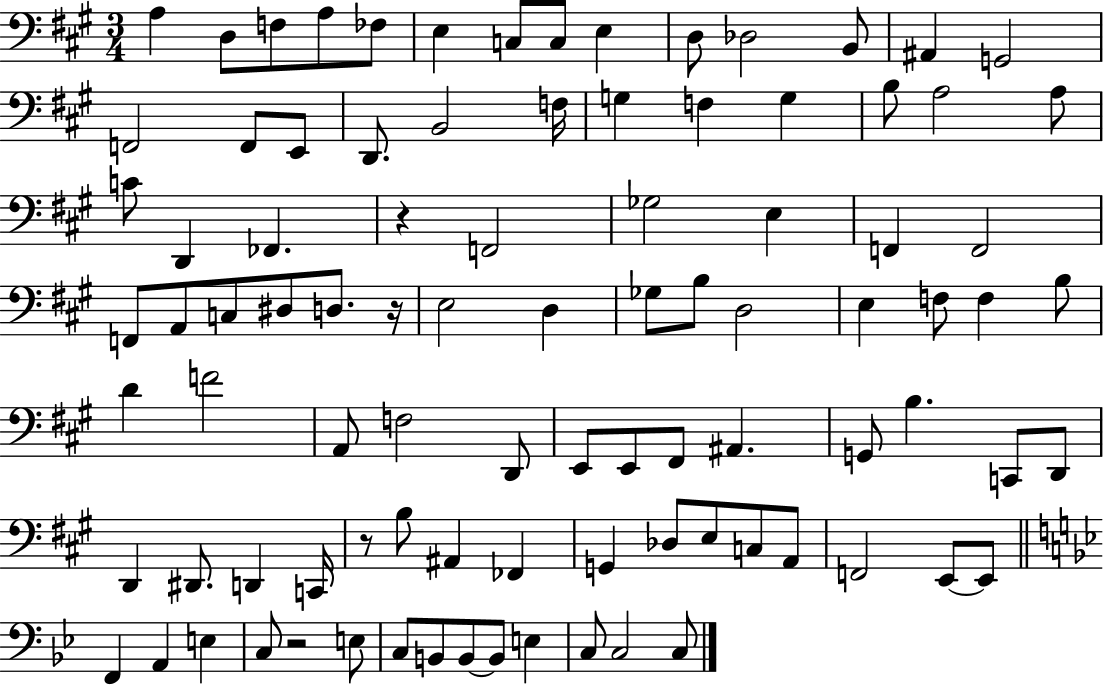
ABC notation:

X:1
T:
M:3/4
L:1/8
K:A clef=bass
A,2 D, =F, A, _F, | E,2 =C, =C, E,2 | D, _D,4 B,, | ^A,,2 =G,,4 |
=F,,4 =F,, E,, | D,,3/2 B,,4 =F,/2 | =G,2 =F,2 =G,2 | B, A,4 A, |
=C D,,2 _F,,3 | z2 =F,,4 | _G,4 E,2 | =F,,2 =F,,4 |
=F,, A,, =C, ^D, =D,3/2 z/2 | E,4 D,2 | _G, B, D,4 | E,2 =F, =F,2 B, |
D2 =F4 | A,, =F,4 D,, | E,, E,, F,, ^A,,3 | =G,, B,3 =C,, D,, |
D,,2 ^D,,3/2 =D,,2 =C,,/2 | z B, ^A,,2 _F,,2 | =G,,2 _D, E, =C, A,, | =F,,4 E,,- E,, ||
K:Bb clef=bass
F,,2 A,,2 =E,2 | C, z4 =E, | C, =B,, =B,,- =B,, =E,2 | C, C,4 C, |]